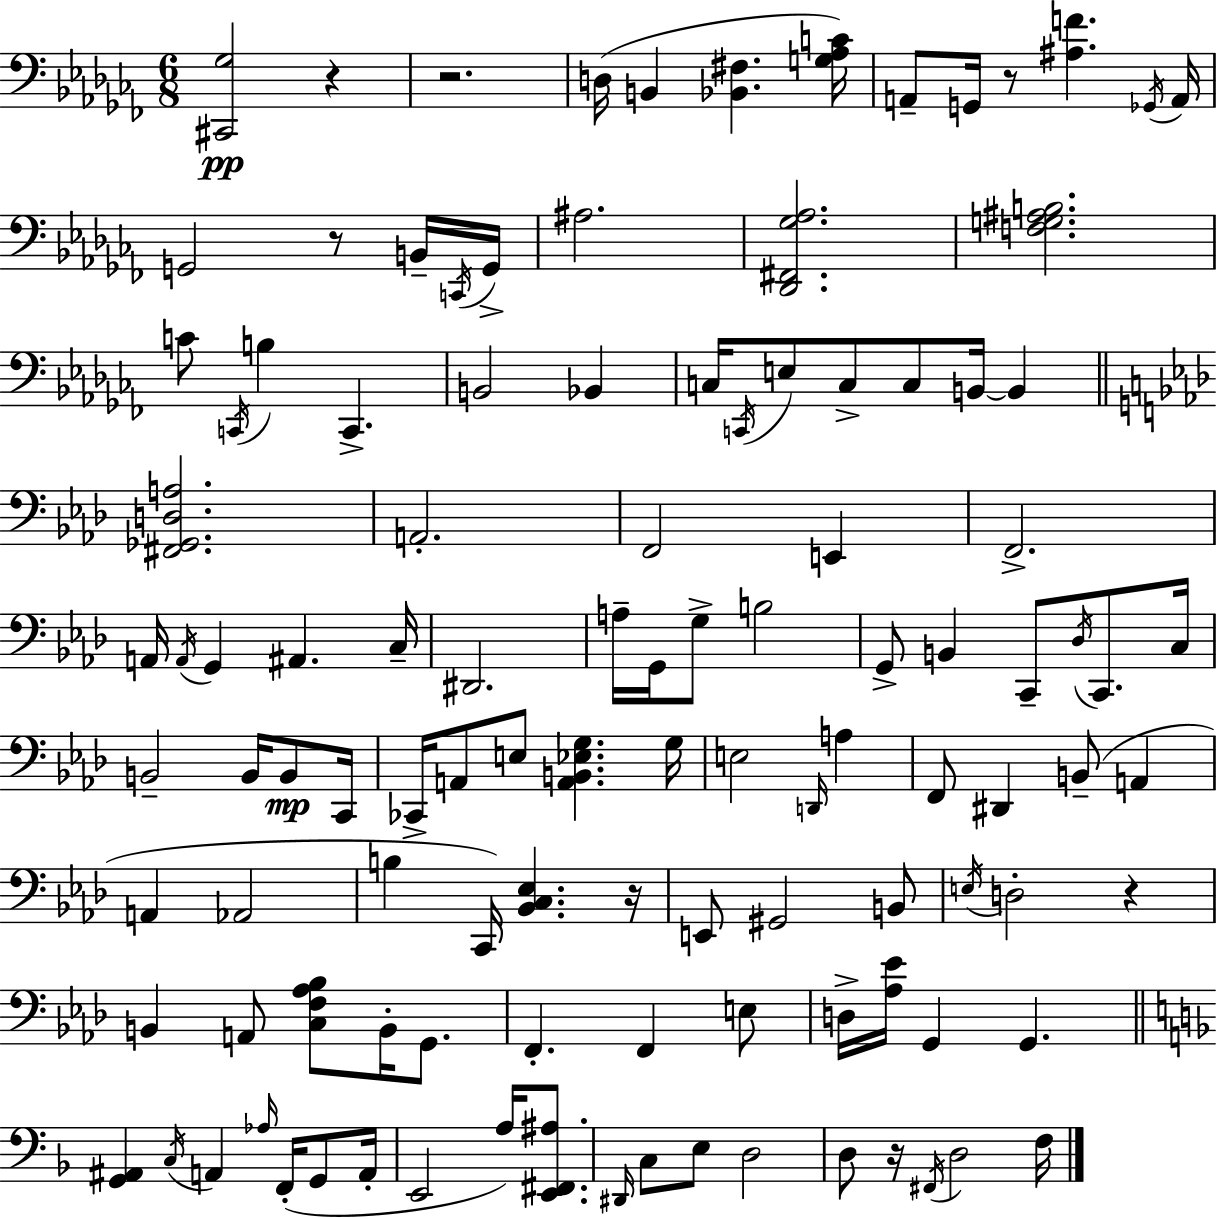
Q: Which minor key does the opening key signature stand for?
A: Ab minor